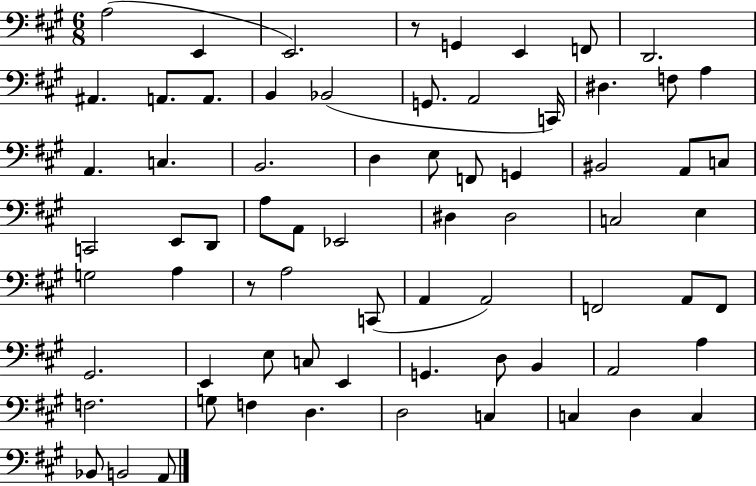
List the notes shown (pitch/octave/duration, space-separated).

A3/h E2/q E2/h. R/e G2/q E2/q F2/e D2/h. A#2/q. A2/e. A2/e. B2/q Bb2/h G2/e. A2/h C2/s D#3/q. F3/e A3/q A2/q. C3/q. B2/h. D3/q E3/e F2/e G2/q B#2/h A2/e C3/e C2/h E2/e D2/e A3/e A2/e Eb2/h D#3/q D#3/h C3/h E3/q G3/h A3/q R/e A3/h C2/e A2/q A2/h F2/h A2/e F2/e G#2/h. E2/q E3/e C3/e E2/q G2/q. D3/e B2/q A2/h A3/q F3/h. G3/e F3/q D3/q. D3/h C3/q C3/q D3/q C3/q Bb2/e B2/h A2/e